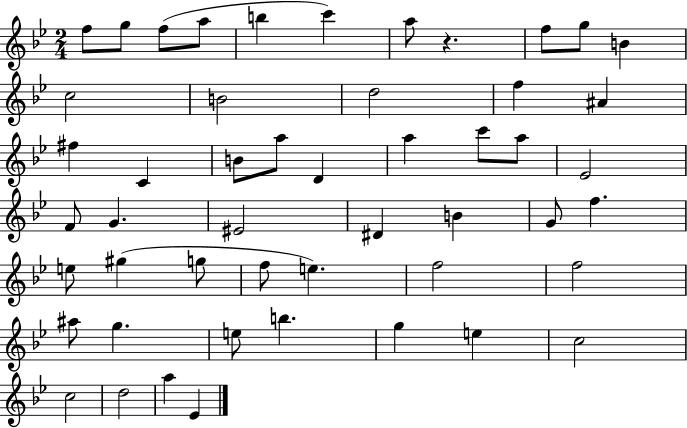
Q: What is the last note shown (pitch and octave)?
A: Eb4